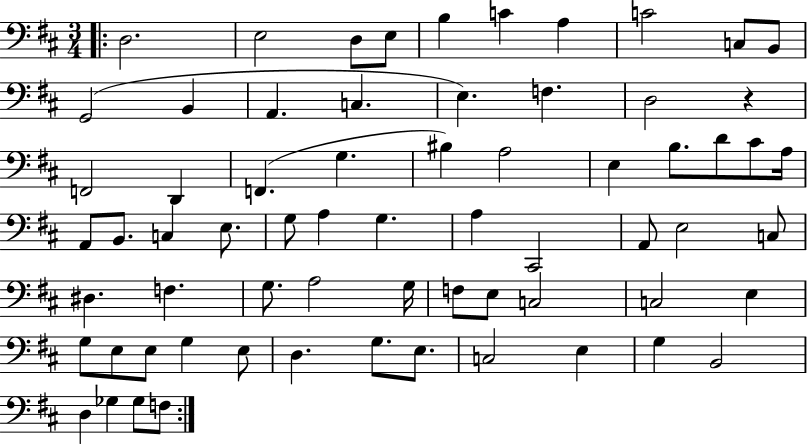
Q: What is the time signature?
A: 3/4